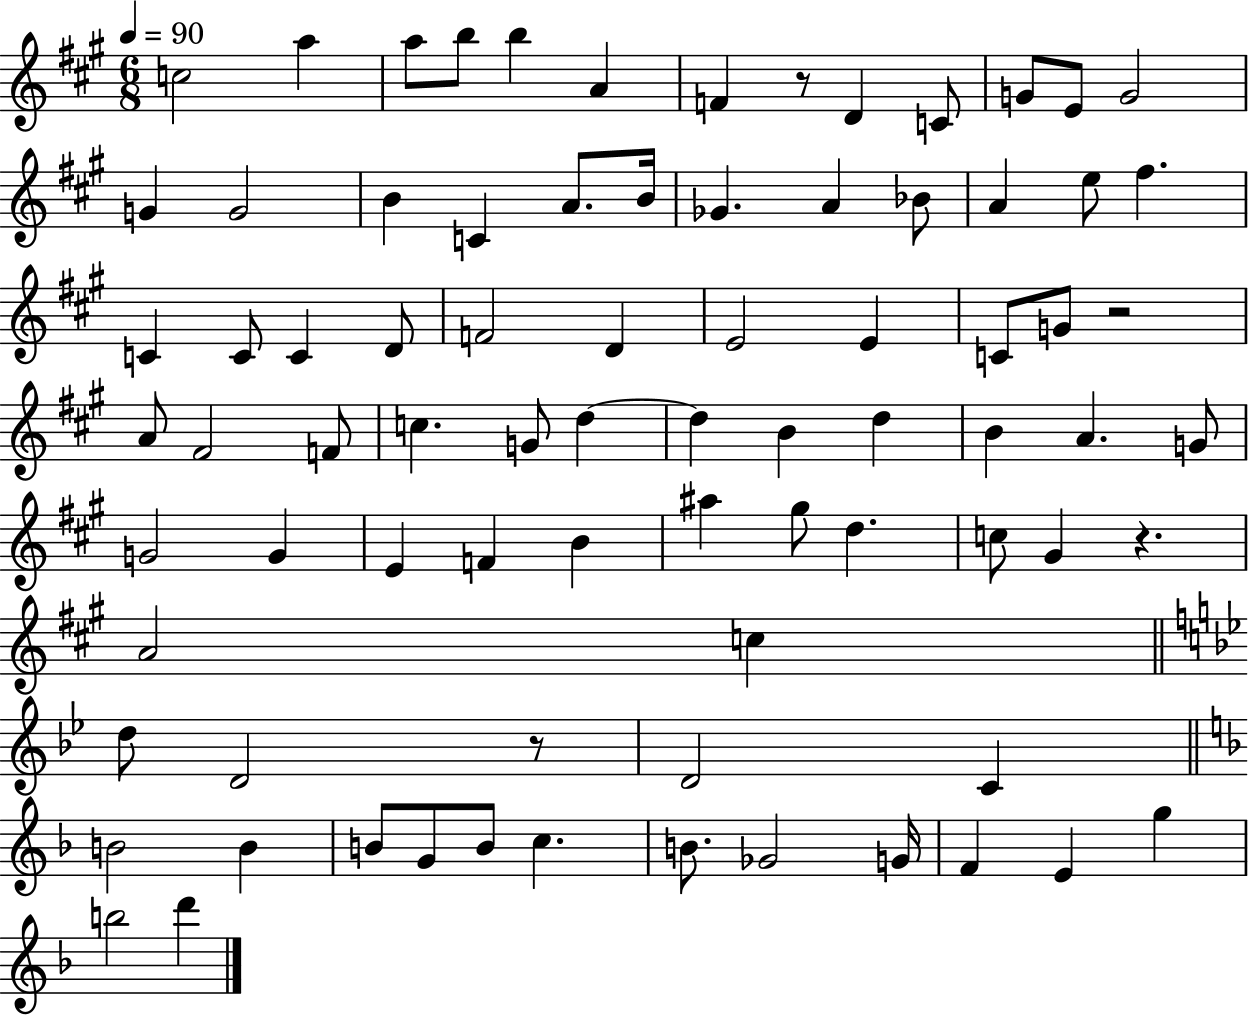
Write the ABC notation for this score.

X:1
T:
M:6/8
L:1/8
Q:1/4=90
K:A
=c4 a2 | a b b2 A2 | =F2 z D2 =C | =G E =G4 |
=G2 =G4 | B2 =C2 A3/2 B/2 | _G3 A2 _B | A2 e f3 |
=C2 =C =C2 D | =F4 D2 | E4 E2 | =C =G z4 |
A F4 =F | =c3 =G d2- | d2 B2 d2 | B2 A3 =G |
=G4 =G2 | E2 =F2 B2 | ^a2 g d3 | =c G2 z3 |
A4 =c2 ||
K:Gm
d D4 z | D4 C2 ||
K:Dm
=B4 =B2 | =B G =B c3 | =B3/2 _G4 =G/2 | F2 E2 g2 |
=b4 d'2 |]